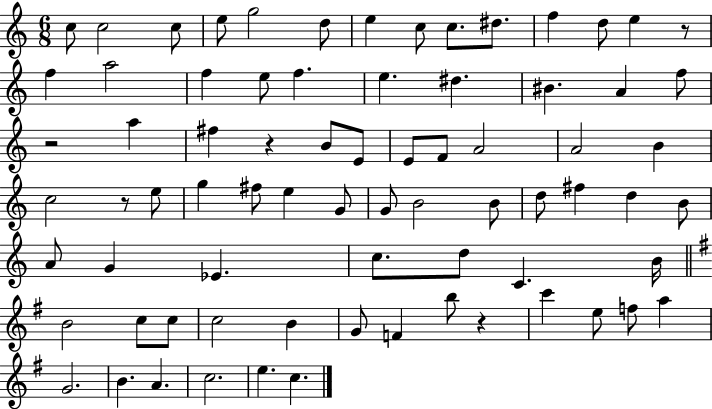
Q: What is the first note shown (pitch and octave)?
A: C5